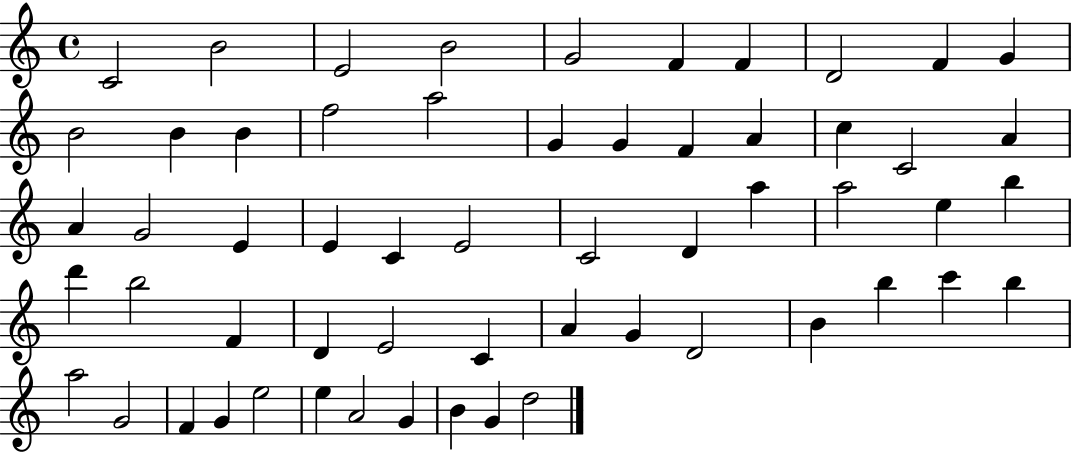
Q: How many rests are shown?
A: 0